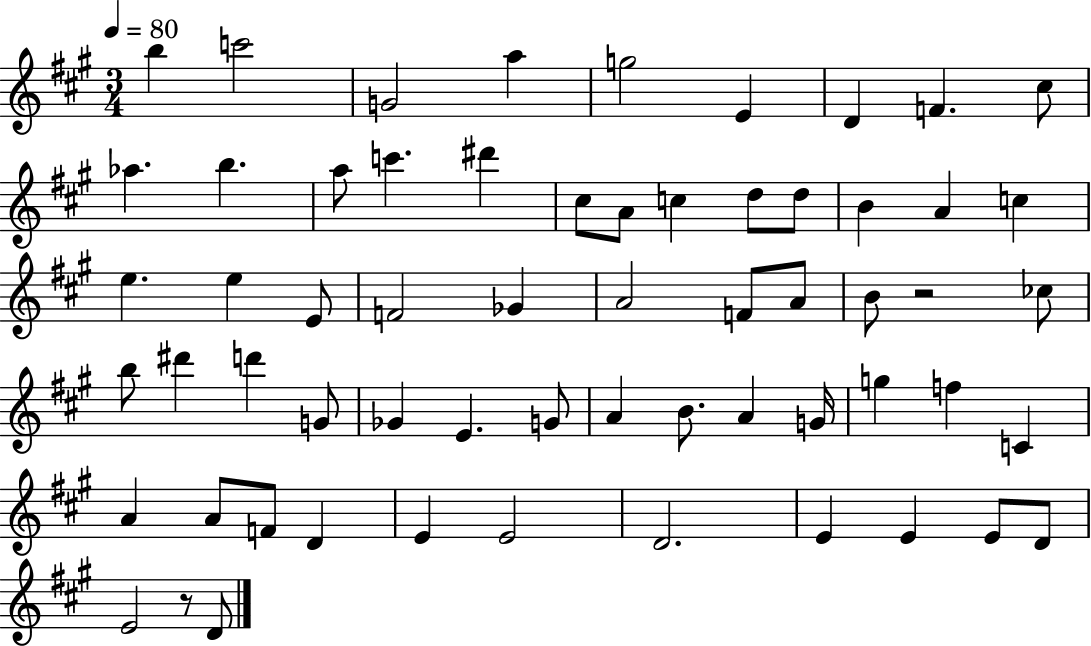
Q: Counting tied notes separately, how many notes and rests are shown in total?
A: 61